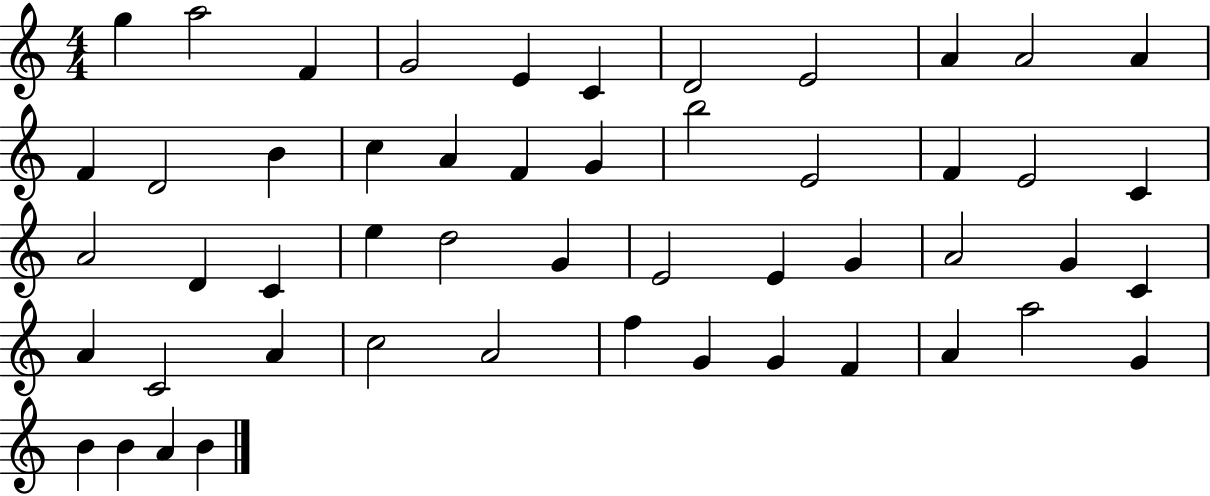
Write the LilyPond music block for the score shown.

{
  \clef treble
  \numericTimeSignature
  \time 4/4
  \key c \major
  g''4 a''2 f'4 | g'2 e'4 c'4 | d'2 e'2 | a'4 a'2 a'4 | \break f'4 d'2 b'4 | c''4 a'4 f'4 g'4 | b''2 e'2 | f'4 e'2 c'4 | \break a'2 d'4 c'4 | e''4 d''2 g'4 | e'2 e'4 g'4 | a'2 g'4 c'4 | \break a'4 c'2 a'4 | c''2 a'2 | f''4 g'4 g'4 f'4 | a'4 a''2 g'4 | \break b'4 b'4 a'4 b'4 | \bar "|."
}